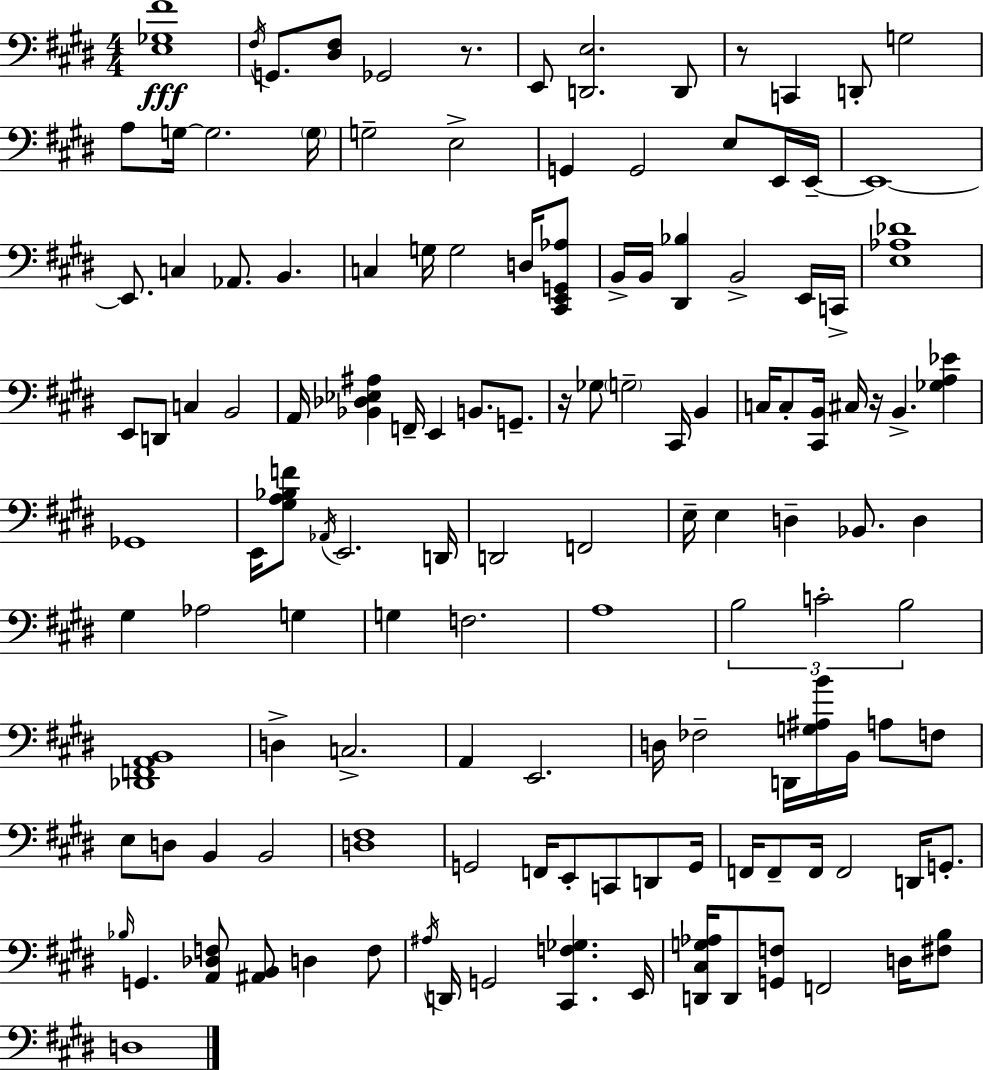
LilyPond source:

{
  \clef bass
  \numericTimeSignature
  \time 4/4
  \key e \major
  <e ges fis'>1\fff | \acciaccatura { fis16 } g,8. <dis fis>8 ges,2 r8. | e,8 <d, e>2. d,8 | r8 c,4 d,8-. g2 | \break a8 g16~ g2. \parenthesize g16 | g2-- e2-> | g,4 g,2 e8 e,16 e,16--~ | e,1~ | \break e,8. c4 aes,8. b,4. | c4 g16 g2 d16 <cis, e, g, aes>8 | b,16-> b,16 <dis, bes>4 b,2-> e,16 c,16-> | <e aes des'>1 | \break e,8 d,8 c4 b,2 | a,16 <bes, des ees ais>4 f,16-- e,4 b,8. g,8.-- | r16 ges8 \parenthesize g2-- cis,16 b,4 | c16 c8-. <cis, b,>16 cis16 r16 b,4.-> <ges a ees'>4 | \break ges,1 | e,16 <gis a bes f'>8 \acciaccatura { aes,16 } e,2. d,16 | d,2 f,2 | e16-- e4 d4-- bes,8. d4 | \break gis4 aes2 g4 | g4 f2. | a1 | \tuplet 3/2 { b2 c'2-. b2 } | \break <des, f, a, b,>1 | d4-> c2.-> | a,4 e,2. | d16 fes2-- d,16 <g ais b'>16 b,16 a8 f8 | \break e8 d8 b,4 b,2 | <d fis>1 | g,2 f,16 e,8-. c,8 d,8 g,16 | f,16 f,8-- f,16 f,2 d,16 g,8.-. | \break \grace { bes16 } g,4. <a, des f>8 <ais, b,>8 d4 f8 | \acciaccatura { ais16 } d,16 g,2 <cis, f ges>4. e,16 | <d, cis g aes>16 d,8 <g, f>8 f,2 d16 <fis b>8 | d1 | \break \bar "|."
}